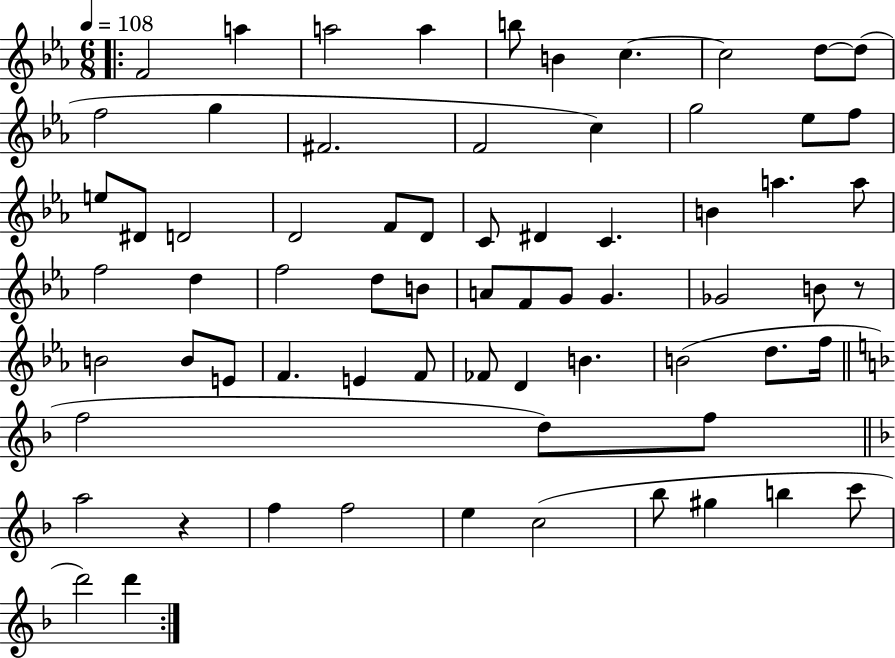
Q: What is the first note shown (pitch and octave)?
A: F4